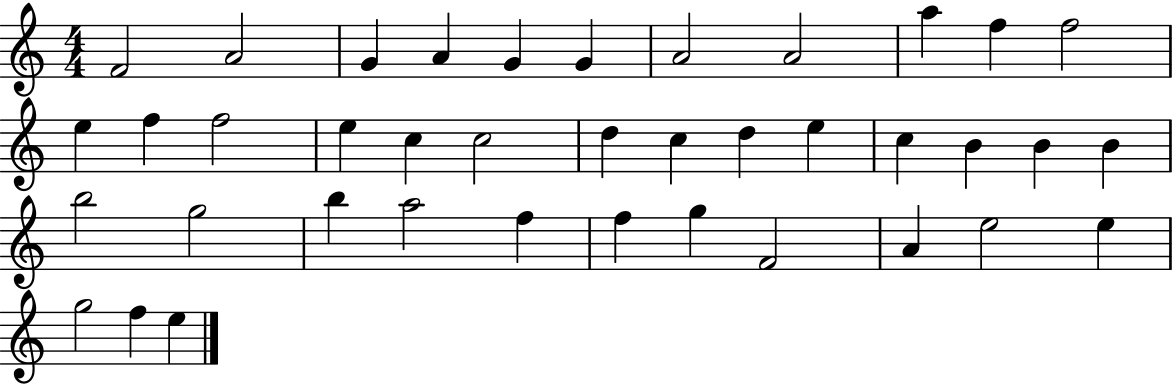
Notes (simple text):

F4/h A4/h G4/q A4/q G4/q G4/q A4/h A4/h A5/q F5/q F5/h E5/q F5/q F5/h E5/q C5/q C5/h D5/q C5/q D5/q E5/q C5/q B4/q B4/q B4/q B5/h G5/h B5/q A5/h F5/q F5/q G5/q F4/h A4/q E5/h E5/q G5/h F5/q E5/q